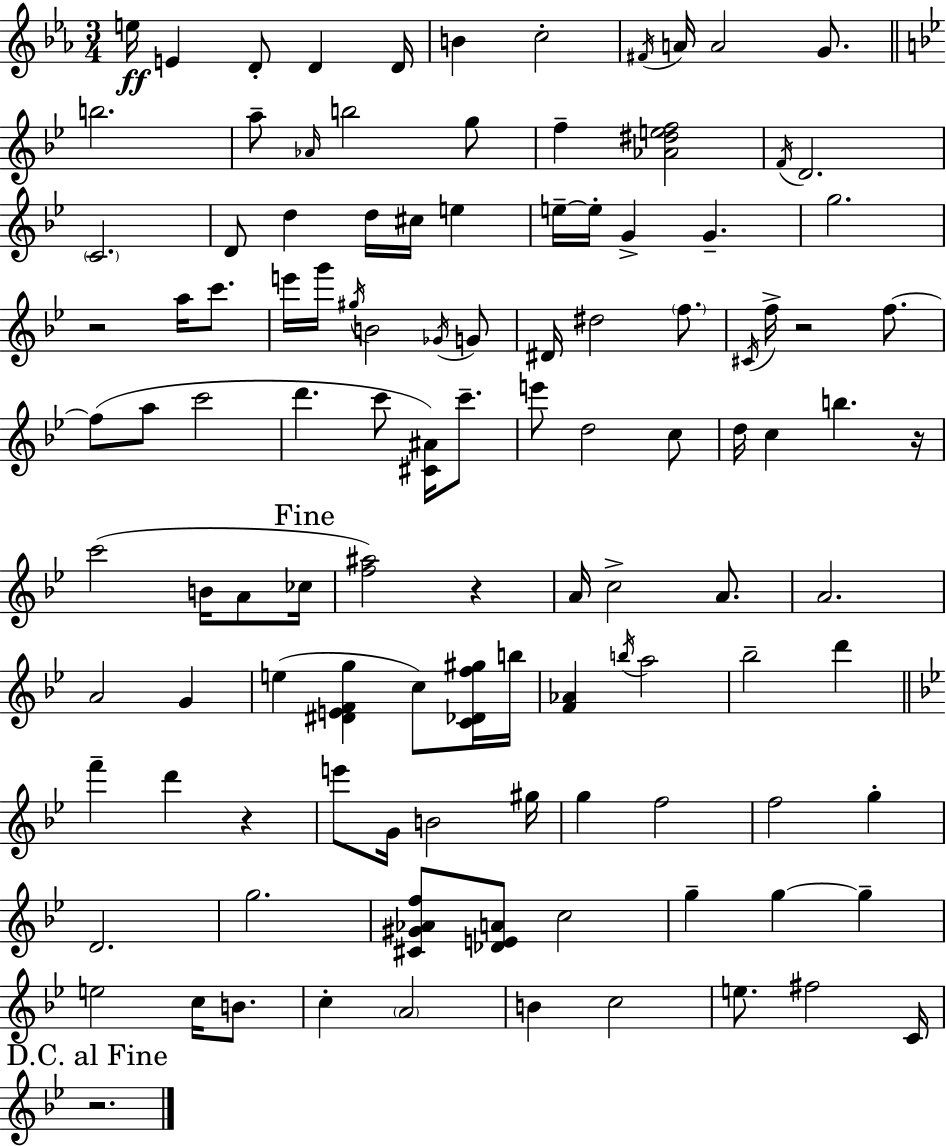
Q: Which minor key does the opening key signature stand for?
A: C minor